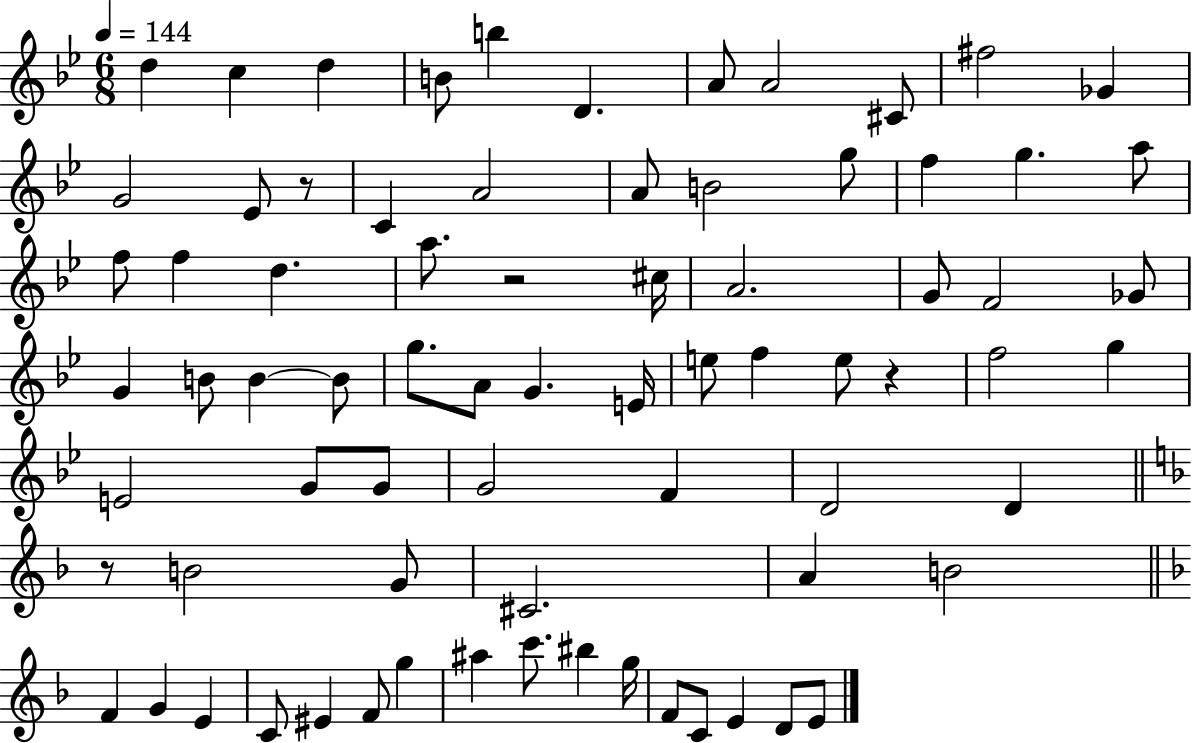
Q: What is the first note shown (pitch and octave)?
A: D5